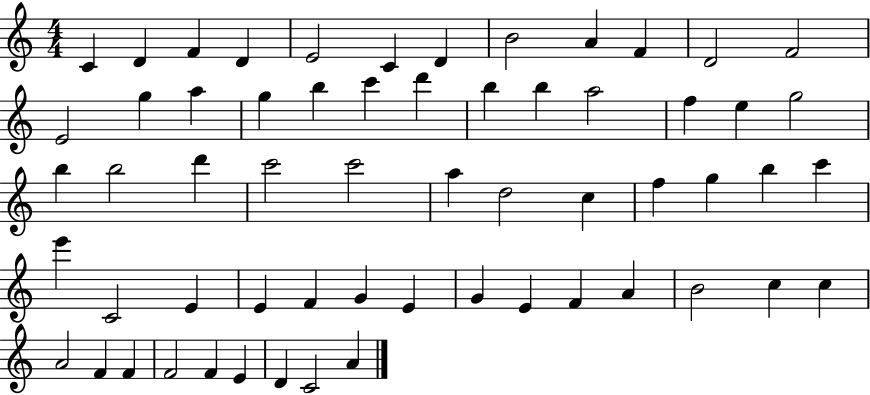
{
  \clef treble
  \numericTimeSignature
  \time 4/4
  \key c \major
  c'4 d'4 f'4 d'4 | e'2 c'4 d'4 | b'2 a'4 f'4 | d'2 f'2 | \break e'2 g''4 a''4 | g''4 b''4 c'''4 d'''4 | b''4 b''4 a''2 | f''4 e''4 g''2 | \break b''4 b''2 d'''4 | c'''2 c'''2 | a''4 d''2 c''4 | f''4 g''4 b''4 c'''4 | \break e'''4 c'2 e'4 | e'4 f'4 g'4 e'4 | g'4 e'4 f'4 a'4 | b'2 c''4 c''4 | \break a'2 f'4 f'4 | f'2 f'4 e'4 | d'4 c'2 a'4 | \bar "|."
}